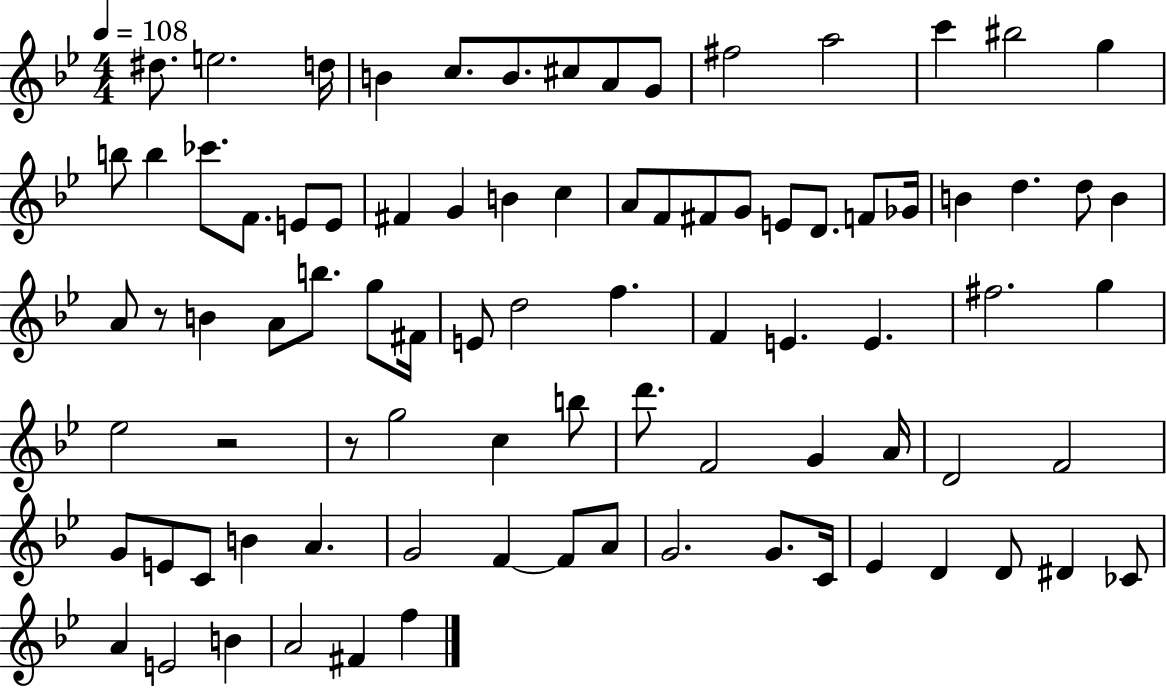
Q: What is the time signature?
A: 4/4